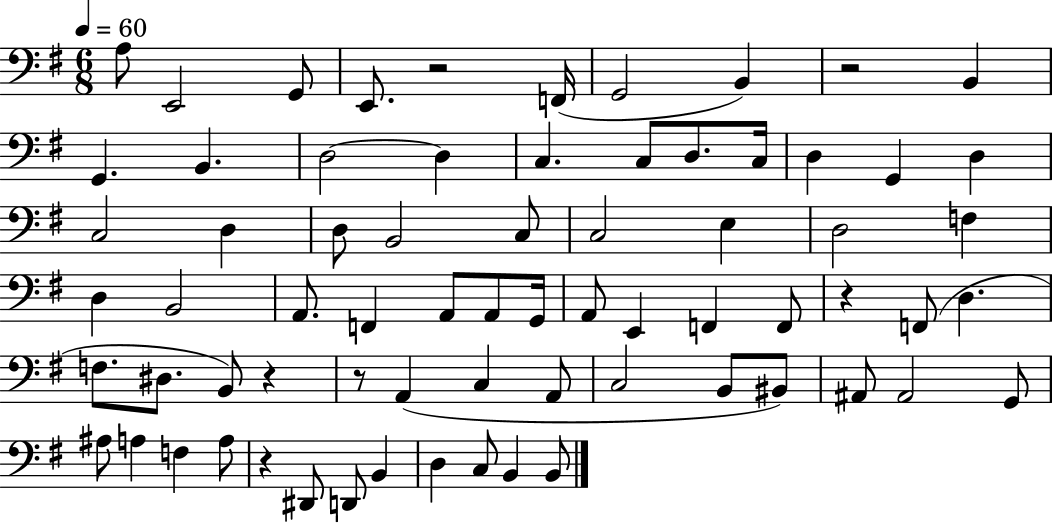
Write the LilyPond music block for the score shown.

{
  \clef bass
  \numericTimeSignature
  \time 6/8
  \key g \major
  \tempo 4 = 60
  a8 e,2 g,8 | e,8. r2 f,16( | g,2 b,4) | r2 b,4 | \break g,4. b,4. | d2~ d4 | c4. c8 d8. c16 | d4 g,4 d4 | \break c2 d4 | d8 b,2 c8 | c2 e4 | d2 f4 | \break d4 b,2 | a,8. f,4 a,8 a,8 g,16 | a,8 e,4 f,4 f,8 | r4 f,8( d4. | \break f8. dis8. b,8) r4 | r8 a,4( c4 a,8 | c2 b,8 bis,8) | ais,8 ais,2 g,8 | \break ais8 a4 f4 a8 | r4 dis,8 d,8 b,4 | d4 c8 b,4 b,8 | \bar "|."
}